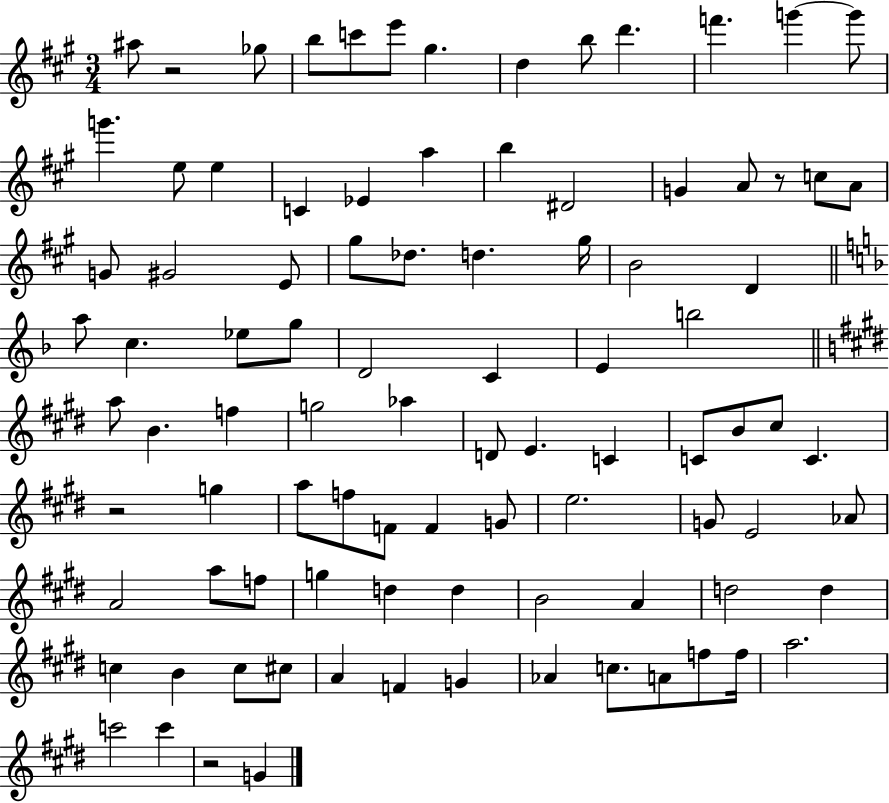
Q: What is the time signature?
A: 3/4